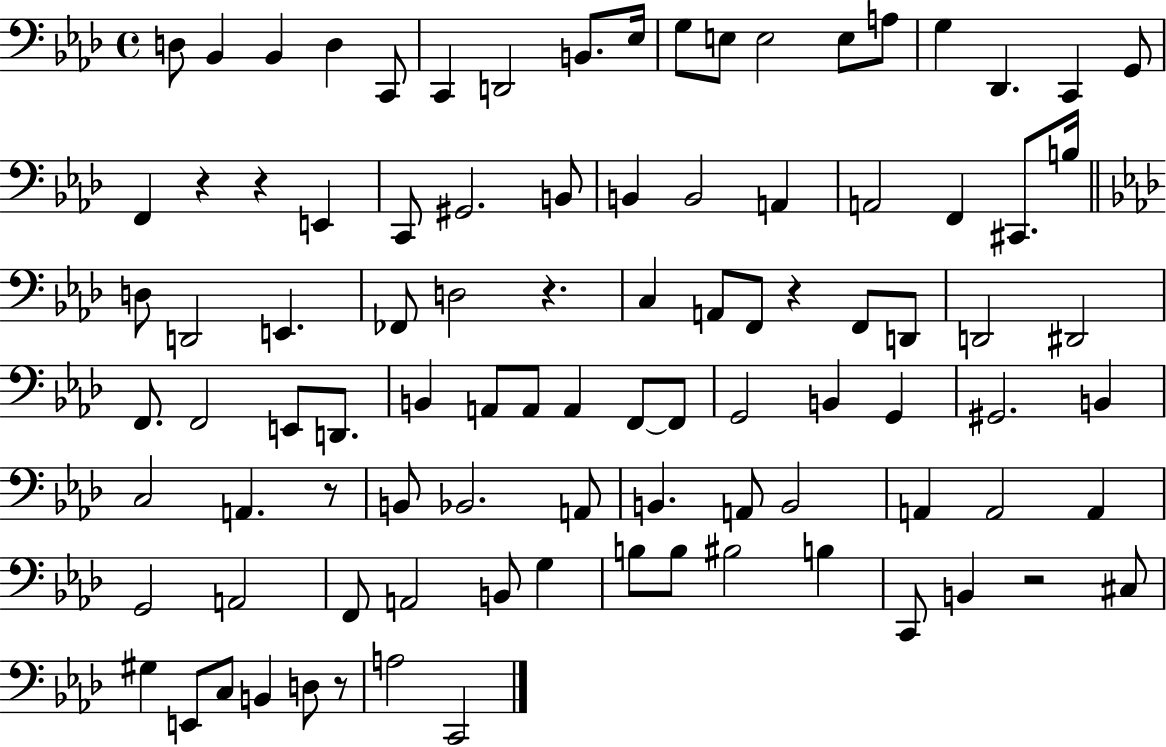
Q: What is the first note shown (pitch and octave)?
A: D3